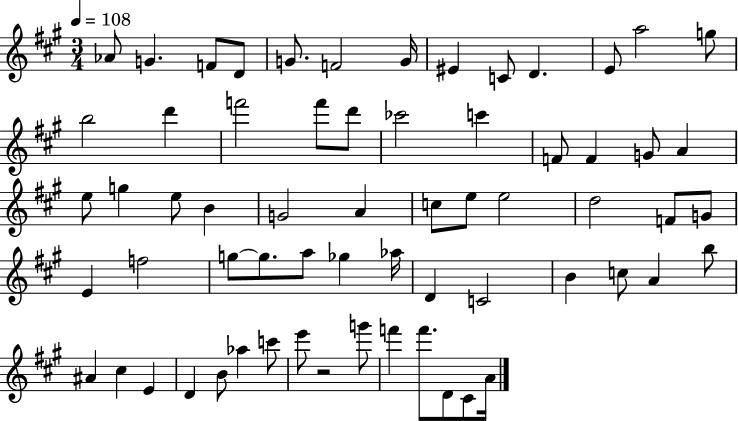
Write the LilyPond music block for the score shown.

{
  \clef treble
  \numericTimeSignature
  \time 3/4
  \key a \major
  \tempo 4 = 108
  aes'8 g'4. f'8 d'8 | g'8. f'2 g'16 | eis'4 c'8 d'4. | e'8 a''2 g''8 | \break b''2 d'''4 | f'''2 f'''8 d'''8 | ces'''2 c'''4 | f'8 f'4 g'8 a'4 | \break e''8 g''4 e''8 b'4 | g'2 a'4 | c''8 e''8 e''2 | d''2 f'8 g'8 | \break e'4 f''2 | g''8~ g''8. a''8 ges''4 aes''16 | d'4 c'2 | b'4 c''8 a'4 b''8 | \break ais'4 cis''4 e'4 | d'4 b'8 aes''4 c'''8 | e'''8 r2 g'''8 | f'''4 f'''8. d'8 cis'8 a'16 | \break \bar "|."
}